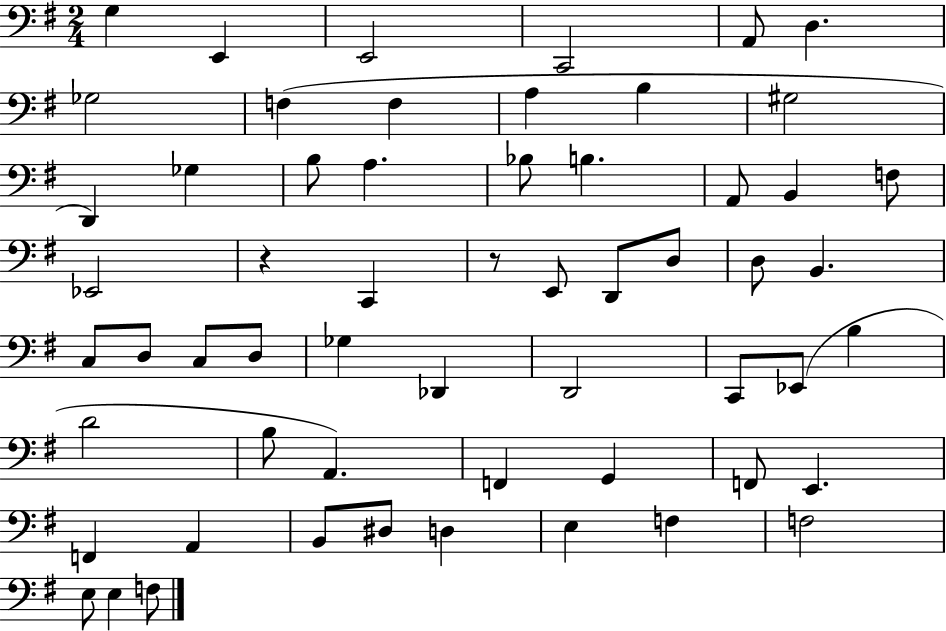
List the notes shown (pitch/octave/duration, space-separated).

G3/q E2/q E2/h C2/h A2/e D3/q. Gb3/h F3/q F3/q A3/q B3/q G#3/h D2/q Gb3/q B3/e A3/q. Bb3/e B3/q. A2/e B2/q F3/e Eb2/h R/q C2/q R/e E2/e D2/e D3/e D3/e B2/q. C3/e D3/e C3/e D3/e Gb3/q Db2/q D2/h C2/e Eb2/e B3/q D4/h B3/e A2/q. F2/q G2/q F2/e E2/q. F2/q A2/q B2/e D#3/e D3/q E3/q F3/q F3/h E3/e E3/q F3/e